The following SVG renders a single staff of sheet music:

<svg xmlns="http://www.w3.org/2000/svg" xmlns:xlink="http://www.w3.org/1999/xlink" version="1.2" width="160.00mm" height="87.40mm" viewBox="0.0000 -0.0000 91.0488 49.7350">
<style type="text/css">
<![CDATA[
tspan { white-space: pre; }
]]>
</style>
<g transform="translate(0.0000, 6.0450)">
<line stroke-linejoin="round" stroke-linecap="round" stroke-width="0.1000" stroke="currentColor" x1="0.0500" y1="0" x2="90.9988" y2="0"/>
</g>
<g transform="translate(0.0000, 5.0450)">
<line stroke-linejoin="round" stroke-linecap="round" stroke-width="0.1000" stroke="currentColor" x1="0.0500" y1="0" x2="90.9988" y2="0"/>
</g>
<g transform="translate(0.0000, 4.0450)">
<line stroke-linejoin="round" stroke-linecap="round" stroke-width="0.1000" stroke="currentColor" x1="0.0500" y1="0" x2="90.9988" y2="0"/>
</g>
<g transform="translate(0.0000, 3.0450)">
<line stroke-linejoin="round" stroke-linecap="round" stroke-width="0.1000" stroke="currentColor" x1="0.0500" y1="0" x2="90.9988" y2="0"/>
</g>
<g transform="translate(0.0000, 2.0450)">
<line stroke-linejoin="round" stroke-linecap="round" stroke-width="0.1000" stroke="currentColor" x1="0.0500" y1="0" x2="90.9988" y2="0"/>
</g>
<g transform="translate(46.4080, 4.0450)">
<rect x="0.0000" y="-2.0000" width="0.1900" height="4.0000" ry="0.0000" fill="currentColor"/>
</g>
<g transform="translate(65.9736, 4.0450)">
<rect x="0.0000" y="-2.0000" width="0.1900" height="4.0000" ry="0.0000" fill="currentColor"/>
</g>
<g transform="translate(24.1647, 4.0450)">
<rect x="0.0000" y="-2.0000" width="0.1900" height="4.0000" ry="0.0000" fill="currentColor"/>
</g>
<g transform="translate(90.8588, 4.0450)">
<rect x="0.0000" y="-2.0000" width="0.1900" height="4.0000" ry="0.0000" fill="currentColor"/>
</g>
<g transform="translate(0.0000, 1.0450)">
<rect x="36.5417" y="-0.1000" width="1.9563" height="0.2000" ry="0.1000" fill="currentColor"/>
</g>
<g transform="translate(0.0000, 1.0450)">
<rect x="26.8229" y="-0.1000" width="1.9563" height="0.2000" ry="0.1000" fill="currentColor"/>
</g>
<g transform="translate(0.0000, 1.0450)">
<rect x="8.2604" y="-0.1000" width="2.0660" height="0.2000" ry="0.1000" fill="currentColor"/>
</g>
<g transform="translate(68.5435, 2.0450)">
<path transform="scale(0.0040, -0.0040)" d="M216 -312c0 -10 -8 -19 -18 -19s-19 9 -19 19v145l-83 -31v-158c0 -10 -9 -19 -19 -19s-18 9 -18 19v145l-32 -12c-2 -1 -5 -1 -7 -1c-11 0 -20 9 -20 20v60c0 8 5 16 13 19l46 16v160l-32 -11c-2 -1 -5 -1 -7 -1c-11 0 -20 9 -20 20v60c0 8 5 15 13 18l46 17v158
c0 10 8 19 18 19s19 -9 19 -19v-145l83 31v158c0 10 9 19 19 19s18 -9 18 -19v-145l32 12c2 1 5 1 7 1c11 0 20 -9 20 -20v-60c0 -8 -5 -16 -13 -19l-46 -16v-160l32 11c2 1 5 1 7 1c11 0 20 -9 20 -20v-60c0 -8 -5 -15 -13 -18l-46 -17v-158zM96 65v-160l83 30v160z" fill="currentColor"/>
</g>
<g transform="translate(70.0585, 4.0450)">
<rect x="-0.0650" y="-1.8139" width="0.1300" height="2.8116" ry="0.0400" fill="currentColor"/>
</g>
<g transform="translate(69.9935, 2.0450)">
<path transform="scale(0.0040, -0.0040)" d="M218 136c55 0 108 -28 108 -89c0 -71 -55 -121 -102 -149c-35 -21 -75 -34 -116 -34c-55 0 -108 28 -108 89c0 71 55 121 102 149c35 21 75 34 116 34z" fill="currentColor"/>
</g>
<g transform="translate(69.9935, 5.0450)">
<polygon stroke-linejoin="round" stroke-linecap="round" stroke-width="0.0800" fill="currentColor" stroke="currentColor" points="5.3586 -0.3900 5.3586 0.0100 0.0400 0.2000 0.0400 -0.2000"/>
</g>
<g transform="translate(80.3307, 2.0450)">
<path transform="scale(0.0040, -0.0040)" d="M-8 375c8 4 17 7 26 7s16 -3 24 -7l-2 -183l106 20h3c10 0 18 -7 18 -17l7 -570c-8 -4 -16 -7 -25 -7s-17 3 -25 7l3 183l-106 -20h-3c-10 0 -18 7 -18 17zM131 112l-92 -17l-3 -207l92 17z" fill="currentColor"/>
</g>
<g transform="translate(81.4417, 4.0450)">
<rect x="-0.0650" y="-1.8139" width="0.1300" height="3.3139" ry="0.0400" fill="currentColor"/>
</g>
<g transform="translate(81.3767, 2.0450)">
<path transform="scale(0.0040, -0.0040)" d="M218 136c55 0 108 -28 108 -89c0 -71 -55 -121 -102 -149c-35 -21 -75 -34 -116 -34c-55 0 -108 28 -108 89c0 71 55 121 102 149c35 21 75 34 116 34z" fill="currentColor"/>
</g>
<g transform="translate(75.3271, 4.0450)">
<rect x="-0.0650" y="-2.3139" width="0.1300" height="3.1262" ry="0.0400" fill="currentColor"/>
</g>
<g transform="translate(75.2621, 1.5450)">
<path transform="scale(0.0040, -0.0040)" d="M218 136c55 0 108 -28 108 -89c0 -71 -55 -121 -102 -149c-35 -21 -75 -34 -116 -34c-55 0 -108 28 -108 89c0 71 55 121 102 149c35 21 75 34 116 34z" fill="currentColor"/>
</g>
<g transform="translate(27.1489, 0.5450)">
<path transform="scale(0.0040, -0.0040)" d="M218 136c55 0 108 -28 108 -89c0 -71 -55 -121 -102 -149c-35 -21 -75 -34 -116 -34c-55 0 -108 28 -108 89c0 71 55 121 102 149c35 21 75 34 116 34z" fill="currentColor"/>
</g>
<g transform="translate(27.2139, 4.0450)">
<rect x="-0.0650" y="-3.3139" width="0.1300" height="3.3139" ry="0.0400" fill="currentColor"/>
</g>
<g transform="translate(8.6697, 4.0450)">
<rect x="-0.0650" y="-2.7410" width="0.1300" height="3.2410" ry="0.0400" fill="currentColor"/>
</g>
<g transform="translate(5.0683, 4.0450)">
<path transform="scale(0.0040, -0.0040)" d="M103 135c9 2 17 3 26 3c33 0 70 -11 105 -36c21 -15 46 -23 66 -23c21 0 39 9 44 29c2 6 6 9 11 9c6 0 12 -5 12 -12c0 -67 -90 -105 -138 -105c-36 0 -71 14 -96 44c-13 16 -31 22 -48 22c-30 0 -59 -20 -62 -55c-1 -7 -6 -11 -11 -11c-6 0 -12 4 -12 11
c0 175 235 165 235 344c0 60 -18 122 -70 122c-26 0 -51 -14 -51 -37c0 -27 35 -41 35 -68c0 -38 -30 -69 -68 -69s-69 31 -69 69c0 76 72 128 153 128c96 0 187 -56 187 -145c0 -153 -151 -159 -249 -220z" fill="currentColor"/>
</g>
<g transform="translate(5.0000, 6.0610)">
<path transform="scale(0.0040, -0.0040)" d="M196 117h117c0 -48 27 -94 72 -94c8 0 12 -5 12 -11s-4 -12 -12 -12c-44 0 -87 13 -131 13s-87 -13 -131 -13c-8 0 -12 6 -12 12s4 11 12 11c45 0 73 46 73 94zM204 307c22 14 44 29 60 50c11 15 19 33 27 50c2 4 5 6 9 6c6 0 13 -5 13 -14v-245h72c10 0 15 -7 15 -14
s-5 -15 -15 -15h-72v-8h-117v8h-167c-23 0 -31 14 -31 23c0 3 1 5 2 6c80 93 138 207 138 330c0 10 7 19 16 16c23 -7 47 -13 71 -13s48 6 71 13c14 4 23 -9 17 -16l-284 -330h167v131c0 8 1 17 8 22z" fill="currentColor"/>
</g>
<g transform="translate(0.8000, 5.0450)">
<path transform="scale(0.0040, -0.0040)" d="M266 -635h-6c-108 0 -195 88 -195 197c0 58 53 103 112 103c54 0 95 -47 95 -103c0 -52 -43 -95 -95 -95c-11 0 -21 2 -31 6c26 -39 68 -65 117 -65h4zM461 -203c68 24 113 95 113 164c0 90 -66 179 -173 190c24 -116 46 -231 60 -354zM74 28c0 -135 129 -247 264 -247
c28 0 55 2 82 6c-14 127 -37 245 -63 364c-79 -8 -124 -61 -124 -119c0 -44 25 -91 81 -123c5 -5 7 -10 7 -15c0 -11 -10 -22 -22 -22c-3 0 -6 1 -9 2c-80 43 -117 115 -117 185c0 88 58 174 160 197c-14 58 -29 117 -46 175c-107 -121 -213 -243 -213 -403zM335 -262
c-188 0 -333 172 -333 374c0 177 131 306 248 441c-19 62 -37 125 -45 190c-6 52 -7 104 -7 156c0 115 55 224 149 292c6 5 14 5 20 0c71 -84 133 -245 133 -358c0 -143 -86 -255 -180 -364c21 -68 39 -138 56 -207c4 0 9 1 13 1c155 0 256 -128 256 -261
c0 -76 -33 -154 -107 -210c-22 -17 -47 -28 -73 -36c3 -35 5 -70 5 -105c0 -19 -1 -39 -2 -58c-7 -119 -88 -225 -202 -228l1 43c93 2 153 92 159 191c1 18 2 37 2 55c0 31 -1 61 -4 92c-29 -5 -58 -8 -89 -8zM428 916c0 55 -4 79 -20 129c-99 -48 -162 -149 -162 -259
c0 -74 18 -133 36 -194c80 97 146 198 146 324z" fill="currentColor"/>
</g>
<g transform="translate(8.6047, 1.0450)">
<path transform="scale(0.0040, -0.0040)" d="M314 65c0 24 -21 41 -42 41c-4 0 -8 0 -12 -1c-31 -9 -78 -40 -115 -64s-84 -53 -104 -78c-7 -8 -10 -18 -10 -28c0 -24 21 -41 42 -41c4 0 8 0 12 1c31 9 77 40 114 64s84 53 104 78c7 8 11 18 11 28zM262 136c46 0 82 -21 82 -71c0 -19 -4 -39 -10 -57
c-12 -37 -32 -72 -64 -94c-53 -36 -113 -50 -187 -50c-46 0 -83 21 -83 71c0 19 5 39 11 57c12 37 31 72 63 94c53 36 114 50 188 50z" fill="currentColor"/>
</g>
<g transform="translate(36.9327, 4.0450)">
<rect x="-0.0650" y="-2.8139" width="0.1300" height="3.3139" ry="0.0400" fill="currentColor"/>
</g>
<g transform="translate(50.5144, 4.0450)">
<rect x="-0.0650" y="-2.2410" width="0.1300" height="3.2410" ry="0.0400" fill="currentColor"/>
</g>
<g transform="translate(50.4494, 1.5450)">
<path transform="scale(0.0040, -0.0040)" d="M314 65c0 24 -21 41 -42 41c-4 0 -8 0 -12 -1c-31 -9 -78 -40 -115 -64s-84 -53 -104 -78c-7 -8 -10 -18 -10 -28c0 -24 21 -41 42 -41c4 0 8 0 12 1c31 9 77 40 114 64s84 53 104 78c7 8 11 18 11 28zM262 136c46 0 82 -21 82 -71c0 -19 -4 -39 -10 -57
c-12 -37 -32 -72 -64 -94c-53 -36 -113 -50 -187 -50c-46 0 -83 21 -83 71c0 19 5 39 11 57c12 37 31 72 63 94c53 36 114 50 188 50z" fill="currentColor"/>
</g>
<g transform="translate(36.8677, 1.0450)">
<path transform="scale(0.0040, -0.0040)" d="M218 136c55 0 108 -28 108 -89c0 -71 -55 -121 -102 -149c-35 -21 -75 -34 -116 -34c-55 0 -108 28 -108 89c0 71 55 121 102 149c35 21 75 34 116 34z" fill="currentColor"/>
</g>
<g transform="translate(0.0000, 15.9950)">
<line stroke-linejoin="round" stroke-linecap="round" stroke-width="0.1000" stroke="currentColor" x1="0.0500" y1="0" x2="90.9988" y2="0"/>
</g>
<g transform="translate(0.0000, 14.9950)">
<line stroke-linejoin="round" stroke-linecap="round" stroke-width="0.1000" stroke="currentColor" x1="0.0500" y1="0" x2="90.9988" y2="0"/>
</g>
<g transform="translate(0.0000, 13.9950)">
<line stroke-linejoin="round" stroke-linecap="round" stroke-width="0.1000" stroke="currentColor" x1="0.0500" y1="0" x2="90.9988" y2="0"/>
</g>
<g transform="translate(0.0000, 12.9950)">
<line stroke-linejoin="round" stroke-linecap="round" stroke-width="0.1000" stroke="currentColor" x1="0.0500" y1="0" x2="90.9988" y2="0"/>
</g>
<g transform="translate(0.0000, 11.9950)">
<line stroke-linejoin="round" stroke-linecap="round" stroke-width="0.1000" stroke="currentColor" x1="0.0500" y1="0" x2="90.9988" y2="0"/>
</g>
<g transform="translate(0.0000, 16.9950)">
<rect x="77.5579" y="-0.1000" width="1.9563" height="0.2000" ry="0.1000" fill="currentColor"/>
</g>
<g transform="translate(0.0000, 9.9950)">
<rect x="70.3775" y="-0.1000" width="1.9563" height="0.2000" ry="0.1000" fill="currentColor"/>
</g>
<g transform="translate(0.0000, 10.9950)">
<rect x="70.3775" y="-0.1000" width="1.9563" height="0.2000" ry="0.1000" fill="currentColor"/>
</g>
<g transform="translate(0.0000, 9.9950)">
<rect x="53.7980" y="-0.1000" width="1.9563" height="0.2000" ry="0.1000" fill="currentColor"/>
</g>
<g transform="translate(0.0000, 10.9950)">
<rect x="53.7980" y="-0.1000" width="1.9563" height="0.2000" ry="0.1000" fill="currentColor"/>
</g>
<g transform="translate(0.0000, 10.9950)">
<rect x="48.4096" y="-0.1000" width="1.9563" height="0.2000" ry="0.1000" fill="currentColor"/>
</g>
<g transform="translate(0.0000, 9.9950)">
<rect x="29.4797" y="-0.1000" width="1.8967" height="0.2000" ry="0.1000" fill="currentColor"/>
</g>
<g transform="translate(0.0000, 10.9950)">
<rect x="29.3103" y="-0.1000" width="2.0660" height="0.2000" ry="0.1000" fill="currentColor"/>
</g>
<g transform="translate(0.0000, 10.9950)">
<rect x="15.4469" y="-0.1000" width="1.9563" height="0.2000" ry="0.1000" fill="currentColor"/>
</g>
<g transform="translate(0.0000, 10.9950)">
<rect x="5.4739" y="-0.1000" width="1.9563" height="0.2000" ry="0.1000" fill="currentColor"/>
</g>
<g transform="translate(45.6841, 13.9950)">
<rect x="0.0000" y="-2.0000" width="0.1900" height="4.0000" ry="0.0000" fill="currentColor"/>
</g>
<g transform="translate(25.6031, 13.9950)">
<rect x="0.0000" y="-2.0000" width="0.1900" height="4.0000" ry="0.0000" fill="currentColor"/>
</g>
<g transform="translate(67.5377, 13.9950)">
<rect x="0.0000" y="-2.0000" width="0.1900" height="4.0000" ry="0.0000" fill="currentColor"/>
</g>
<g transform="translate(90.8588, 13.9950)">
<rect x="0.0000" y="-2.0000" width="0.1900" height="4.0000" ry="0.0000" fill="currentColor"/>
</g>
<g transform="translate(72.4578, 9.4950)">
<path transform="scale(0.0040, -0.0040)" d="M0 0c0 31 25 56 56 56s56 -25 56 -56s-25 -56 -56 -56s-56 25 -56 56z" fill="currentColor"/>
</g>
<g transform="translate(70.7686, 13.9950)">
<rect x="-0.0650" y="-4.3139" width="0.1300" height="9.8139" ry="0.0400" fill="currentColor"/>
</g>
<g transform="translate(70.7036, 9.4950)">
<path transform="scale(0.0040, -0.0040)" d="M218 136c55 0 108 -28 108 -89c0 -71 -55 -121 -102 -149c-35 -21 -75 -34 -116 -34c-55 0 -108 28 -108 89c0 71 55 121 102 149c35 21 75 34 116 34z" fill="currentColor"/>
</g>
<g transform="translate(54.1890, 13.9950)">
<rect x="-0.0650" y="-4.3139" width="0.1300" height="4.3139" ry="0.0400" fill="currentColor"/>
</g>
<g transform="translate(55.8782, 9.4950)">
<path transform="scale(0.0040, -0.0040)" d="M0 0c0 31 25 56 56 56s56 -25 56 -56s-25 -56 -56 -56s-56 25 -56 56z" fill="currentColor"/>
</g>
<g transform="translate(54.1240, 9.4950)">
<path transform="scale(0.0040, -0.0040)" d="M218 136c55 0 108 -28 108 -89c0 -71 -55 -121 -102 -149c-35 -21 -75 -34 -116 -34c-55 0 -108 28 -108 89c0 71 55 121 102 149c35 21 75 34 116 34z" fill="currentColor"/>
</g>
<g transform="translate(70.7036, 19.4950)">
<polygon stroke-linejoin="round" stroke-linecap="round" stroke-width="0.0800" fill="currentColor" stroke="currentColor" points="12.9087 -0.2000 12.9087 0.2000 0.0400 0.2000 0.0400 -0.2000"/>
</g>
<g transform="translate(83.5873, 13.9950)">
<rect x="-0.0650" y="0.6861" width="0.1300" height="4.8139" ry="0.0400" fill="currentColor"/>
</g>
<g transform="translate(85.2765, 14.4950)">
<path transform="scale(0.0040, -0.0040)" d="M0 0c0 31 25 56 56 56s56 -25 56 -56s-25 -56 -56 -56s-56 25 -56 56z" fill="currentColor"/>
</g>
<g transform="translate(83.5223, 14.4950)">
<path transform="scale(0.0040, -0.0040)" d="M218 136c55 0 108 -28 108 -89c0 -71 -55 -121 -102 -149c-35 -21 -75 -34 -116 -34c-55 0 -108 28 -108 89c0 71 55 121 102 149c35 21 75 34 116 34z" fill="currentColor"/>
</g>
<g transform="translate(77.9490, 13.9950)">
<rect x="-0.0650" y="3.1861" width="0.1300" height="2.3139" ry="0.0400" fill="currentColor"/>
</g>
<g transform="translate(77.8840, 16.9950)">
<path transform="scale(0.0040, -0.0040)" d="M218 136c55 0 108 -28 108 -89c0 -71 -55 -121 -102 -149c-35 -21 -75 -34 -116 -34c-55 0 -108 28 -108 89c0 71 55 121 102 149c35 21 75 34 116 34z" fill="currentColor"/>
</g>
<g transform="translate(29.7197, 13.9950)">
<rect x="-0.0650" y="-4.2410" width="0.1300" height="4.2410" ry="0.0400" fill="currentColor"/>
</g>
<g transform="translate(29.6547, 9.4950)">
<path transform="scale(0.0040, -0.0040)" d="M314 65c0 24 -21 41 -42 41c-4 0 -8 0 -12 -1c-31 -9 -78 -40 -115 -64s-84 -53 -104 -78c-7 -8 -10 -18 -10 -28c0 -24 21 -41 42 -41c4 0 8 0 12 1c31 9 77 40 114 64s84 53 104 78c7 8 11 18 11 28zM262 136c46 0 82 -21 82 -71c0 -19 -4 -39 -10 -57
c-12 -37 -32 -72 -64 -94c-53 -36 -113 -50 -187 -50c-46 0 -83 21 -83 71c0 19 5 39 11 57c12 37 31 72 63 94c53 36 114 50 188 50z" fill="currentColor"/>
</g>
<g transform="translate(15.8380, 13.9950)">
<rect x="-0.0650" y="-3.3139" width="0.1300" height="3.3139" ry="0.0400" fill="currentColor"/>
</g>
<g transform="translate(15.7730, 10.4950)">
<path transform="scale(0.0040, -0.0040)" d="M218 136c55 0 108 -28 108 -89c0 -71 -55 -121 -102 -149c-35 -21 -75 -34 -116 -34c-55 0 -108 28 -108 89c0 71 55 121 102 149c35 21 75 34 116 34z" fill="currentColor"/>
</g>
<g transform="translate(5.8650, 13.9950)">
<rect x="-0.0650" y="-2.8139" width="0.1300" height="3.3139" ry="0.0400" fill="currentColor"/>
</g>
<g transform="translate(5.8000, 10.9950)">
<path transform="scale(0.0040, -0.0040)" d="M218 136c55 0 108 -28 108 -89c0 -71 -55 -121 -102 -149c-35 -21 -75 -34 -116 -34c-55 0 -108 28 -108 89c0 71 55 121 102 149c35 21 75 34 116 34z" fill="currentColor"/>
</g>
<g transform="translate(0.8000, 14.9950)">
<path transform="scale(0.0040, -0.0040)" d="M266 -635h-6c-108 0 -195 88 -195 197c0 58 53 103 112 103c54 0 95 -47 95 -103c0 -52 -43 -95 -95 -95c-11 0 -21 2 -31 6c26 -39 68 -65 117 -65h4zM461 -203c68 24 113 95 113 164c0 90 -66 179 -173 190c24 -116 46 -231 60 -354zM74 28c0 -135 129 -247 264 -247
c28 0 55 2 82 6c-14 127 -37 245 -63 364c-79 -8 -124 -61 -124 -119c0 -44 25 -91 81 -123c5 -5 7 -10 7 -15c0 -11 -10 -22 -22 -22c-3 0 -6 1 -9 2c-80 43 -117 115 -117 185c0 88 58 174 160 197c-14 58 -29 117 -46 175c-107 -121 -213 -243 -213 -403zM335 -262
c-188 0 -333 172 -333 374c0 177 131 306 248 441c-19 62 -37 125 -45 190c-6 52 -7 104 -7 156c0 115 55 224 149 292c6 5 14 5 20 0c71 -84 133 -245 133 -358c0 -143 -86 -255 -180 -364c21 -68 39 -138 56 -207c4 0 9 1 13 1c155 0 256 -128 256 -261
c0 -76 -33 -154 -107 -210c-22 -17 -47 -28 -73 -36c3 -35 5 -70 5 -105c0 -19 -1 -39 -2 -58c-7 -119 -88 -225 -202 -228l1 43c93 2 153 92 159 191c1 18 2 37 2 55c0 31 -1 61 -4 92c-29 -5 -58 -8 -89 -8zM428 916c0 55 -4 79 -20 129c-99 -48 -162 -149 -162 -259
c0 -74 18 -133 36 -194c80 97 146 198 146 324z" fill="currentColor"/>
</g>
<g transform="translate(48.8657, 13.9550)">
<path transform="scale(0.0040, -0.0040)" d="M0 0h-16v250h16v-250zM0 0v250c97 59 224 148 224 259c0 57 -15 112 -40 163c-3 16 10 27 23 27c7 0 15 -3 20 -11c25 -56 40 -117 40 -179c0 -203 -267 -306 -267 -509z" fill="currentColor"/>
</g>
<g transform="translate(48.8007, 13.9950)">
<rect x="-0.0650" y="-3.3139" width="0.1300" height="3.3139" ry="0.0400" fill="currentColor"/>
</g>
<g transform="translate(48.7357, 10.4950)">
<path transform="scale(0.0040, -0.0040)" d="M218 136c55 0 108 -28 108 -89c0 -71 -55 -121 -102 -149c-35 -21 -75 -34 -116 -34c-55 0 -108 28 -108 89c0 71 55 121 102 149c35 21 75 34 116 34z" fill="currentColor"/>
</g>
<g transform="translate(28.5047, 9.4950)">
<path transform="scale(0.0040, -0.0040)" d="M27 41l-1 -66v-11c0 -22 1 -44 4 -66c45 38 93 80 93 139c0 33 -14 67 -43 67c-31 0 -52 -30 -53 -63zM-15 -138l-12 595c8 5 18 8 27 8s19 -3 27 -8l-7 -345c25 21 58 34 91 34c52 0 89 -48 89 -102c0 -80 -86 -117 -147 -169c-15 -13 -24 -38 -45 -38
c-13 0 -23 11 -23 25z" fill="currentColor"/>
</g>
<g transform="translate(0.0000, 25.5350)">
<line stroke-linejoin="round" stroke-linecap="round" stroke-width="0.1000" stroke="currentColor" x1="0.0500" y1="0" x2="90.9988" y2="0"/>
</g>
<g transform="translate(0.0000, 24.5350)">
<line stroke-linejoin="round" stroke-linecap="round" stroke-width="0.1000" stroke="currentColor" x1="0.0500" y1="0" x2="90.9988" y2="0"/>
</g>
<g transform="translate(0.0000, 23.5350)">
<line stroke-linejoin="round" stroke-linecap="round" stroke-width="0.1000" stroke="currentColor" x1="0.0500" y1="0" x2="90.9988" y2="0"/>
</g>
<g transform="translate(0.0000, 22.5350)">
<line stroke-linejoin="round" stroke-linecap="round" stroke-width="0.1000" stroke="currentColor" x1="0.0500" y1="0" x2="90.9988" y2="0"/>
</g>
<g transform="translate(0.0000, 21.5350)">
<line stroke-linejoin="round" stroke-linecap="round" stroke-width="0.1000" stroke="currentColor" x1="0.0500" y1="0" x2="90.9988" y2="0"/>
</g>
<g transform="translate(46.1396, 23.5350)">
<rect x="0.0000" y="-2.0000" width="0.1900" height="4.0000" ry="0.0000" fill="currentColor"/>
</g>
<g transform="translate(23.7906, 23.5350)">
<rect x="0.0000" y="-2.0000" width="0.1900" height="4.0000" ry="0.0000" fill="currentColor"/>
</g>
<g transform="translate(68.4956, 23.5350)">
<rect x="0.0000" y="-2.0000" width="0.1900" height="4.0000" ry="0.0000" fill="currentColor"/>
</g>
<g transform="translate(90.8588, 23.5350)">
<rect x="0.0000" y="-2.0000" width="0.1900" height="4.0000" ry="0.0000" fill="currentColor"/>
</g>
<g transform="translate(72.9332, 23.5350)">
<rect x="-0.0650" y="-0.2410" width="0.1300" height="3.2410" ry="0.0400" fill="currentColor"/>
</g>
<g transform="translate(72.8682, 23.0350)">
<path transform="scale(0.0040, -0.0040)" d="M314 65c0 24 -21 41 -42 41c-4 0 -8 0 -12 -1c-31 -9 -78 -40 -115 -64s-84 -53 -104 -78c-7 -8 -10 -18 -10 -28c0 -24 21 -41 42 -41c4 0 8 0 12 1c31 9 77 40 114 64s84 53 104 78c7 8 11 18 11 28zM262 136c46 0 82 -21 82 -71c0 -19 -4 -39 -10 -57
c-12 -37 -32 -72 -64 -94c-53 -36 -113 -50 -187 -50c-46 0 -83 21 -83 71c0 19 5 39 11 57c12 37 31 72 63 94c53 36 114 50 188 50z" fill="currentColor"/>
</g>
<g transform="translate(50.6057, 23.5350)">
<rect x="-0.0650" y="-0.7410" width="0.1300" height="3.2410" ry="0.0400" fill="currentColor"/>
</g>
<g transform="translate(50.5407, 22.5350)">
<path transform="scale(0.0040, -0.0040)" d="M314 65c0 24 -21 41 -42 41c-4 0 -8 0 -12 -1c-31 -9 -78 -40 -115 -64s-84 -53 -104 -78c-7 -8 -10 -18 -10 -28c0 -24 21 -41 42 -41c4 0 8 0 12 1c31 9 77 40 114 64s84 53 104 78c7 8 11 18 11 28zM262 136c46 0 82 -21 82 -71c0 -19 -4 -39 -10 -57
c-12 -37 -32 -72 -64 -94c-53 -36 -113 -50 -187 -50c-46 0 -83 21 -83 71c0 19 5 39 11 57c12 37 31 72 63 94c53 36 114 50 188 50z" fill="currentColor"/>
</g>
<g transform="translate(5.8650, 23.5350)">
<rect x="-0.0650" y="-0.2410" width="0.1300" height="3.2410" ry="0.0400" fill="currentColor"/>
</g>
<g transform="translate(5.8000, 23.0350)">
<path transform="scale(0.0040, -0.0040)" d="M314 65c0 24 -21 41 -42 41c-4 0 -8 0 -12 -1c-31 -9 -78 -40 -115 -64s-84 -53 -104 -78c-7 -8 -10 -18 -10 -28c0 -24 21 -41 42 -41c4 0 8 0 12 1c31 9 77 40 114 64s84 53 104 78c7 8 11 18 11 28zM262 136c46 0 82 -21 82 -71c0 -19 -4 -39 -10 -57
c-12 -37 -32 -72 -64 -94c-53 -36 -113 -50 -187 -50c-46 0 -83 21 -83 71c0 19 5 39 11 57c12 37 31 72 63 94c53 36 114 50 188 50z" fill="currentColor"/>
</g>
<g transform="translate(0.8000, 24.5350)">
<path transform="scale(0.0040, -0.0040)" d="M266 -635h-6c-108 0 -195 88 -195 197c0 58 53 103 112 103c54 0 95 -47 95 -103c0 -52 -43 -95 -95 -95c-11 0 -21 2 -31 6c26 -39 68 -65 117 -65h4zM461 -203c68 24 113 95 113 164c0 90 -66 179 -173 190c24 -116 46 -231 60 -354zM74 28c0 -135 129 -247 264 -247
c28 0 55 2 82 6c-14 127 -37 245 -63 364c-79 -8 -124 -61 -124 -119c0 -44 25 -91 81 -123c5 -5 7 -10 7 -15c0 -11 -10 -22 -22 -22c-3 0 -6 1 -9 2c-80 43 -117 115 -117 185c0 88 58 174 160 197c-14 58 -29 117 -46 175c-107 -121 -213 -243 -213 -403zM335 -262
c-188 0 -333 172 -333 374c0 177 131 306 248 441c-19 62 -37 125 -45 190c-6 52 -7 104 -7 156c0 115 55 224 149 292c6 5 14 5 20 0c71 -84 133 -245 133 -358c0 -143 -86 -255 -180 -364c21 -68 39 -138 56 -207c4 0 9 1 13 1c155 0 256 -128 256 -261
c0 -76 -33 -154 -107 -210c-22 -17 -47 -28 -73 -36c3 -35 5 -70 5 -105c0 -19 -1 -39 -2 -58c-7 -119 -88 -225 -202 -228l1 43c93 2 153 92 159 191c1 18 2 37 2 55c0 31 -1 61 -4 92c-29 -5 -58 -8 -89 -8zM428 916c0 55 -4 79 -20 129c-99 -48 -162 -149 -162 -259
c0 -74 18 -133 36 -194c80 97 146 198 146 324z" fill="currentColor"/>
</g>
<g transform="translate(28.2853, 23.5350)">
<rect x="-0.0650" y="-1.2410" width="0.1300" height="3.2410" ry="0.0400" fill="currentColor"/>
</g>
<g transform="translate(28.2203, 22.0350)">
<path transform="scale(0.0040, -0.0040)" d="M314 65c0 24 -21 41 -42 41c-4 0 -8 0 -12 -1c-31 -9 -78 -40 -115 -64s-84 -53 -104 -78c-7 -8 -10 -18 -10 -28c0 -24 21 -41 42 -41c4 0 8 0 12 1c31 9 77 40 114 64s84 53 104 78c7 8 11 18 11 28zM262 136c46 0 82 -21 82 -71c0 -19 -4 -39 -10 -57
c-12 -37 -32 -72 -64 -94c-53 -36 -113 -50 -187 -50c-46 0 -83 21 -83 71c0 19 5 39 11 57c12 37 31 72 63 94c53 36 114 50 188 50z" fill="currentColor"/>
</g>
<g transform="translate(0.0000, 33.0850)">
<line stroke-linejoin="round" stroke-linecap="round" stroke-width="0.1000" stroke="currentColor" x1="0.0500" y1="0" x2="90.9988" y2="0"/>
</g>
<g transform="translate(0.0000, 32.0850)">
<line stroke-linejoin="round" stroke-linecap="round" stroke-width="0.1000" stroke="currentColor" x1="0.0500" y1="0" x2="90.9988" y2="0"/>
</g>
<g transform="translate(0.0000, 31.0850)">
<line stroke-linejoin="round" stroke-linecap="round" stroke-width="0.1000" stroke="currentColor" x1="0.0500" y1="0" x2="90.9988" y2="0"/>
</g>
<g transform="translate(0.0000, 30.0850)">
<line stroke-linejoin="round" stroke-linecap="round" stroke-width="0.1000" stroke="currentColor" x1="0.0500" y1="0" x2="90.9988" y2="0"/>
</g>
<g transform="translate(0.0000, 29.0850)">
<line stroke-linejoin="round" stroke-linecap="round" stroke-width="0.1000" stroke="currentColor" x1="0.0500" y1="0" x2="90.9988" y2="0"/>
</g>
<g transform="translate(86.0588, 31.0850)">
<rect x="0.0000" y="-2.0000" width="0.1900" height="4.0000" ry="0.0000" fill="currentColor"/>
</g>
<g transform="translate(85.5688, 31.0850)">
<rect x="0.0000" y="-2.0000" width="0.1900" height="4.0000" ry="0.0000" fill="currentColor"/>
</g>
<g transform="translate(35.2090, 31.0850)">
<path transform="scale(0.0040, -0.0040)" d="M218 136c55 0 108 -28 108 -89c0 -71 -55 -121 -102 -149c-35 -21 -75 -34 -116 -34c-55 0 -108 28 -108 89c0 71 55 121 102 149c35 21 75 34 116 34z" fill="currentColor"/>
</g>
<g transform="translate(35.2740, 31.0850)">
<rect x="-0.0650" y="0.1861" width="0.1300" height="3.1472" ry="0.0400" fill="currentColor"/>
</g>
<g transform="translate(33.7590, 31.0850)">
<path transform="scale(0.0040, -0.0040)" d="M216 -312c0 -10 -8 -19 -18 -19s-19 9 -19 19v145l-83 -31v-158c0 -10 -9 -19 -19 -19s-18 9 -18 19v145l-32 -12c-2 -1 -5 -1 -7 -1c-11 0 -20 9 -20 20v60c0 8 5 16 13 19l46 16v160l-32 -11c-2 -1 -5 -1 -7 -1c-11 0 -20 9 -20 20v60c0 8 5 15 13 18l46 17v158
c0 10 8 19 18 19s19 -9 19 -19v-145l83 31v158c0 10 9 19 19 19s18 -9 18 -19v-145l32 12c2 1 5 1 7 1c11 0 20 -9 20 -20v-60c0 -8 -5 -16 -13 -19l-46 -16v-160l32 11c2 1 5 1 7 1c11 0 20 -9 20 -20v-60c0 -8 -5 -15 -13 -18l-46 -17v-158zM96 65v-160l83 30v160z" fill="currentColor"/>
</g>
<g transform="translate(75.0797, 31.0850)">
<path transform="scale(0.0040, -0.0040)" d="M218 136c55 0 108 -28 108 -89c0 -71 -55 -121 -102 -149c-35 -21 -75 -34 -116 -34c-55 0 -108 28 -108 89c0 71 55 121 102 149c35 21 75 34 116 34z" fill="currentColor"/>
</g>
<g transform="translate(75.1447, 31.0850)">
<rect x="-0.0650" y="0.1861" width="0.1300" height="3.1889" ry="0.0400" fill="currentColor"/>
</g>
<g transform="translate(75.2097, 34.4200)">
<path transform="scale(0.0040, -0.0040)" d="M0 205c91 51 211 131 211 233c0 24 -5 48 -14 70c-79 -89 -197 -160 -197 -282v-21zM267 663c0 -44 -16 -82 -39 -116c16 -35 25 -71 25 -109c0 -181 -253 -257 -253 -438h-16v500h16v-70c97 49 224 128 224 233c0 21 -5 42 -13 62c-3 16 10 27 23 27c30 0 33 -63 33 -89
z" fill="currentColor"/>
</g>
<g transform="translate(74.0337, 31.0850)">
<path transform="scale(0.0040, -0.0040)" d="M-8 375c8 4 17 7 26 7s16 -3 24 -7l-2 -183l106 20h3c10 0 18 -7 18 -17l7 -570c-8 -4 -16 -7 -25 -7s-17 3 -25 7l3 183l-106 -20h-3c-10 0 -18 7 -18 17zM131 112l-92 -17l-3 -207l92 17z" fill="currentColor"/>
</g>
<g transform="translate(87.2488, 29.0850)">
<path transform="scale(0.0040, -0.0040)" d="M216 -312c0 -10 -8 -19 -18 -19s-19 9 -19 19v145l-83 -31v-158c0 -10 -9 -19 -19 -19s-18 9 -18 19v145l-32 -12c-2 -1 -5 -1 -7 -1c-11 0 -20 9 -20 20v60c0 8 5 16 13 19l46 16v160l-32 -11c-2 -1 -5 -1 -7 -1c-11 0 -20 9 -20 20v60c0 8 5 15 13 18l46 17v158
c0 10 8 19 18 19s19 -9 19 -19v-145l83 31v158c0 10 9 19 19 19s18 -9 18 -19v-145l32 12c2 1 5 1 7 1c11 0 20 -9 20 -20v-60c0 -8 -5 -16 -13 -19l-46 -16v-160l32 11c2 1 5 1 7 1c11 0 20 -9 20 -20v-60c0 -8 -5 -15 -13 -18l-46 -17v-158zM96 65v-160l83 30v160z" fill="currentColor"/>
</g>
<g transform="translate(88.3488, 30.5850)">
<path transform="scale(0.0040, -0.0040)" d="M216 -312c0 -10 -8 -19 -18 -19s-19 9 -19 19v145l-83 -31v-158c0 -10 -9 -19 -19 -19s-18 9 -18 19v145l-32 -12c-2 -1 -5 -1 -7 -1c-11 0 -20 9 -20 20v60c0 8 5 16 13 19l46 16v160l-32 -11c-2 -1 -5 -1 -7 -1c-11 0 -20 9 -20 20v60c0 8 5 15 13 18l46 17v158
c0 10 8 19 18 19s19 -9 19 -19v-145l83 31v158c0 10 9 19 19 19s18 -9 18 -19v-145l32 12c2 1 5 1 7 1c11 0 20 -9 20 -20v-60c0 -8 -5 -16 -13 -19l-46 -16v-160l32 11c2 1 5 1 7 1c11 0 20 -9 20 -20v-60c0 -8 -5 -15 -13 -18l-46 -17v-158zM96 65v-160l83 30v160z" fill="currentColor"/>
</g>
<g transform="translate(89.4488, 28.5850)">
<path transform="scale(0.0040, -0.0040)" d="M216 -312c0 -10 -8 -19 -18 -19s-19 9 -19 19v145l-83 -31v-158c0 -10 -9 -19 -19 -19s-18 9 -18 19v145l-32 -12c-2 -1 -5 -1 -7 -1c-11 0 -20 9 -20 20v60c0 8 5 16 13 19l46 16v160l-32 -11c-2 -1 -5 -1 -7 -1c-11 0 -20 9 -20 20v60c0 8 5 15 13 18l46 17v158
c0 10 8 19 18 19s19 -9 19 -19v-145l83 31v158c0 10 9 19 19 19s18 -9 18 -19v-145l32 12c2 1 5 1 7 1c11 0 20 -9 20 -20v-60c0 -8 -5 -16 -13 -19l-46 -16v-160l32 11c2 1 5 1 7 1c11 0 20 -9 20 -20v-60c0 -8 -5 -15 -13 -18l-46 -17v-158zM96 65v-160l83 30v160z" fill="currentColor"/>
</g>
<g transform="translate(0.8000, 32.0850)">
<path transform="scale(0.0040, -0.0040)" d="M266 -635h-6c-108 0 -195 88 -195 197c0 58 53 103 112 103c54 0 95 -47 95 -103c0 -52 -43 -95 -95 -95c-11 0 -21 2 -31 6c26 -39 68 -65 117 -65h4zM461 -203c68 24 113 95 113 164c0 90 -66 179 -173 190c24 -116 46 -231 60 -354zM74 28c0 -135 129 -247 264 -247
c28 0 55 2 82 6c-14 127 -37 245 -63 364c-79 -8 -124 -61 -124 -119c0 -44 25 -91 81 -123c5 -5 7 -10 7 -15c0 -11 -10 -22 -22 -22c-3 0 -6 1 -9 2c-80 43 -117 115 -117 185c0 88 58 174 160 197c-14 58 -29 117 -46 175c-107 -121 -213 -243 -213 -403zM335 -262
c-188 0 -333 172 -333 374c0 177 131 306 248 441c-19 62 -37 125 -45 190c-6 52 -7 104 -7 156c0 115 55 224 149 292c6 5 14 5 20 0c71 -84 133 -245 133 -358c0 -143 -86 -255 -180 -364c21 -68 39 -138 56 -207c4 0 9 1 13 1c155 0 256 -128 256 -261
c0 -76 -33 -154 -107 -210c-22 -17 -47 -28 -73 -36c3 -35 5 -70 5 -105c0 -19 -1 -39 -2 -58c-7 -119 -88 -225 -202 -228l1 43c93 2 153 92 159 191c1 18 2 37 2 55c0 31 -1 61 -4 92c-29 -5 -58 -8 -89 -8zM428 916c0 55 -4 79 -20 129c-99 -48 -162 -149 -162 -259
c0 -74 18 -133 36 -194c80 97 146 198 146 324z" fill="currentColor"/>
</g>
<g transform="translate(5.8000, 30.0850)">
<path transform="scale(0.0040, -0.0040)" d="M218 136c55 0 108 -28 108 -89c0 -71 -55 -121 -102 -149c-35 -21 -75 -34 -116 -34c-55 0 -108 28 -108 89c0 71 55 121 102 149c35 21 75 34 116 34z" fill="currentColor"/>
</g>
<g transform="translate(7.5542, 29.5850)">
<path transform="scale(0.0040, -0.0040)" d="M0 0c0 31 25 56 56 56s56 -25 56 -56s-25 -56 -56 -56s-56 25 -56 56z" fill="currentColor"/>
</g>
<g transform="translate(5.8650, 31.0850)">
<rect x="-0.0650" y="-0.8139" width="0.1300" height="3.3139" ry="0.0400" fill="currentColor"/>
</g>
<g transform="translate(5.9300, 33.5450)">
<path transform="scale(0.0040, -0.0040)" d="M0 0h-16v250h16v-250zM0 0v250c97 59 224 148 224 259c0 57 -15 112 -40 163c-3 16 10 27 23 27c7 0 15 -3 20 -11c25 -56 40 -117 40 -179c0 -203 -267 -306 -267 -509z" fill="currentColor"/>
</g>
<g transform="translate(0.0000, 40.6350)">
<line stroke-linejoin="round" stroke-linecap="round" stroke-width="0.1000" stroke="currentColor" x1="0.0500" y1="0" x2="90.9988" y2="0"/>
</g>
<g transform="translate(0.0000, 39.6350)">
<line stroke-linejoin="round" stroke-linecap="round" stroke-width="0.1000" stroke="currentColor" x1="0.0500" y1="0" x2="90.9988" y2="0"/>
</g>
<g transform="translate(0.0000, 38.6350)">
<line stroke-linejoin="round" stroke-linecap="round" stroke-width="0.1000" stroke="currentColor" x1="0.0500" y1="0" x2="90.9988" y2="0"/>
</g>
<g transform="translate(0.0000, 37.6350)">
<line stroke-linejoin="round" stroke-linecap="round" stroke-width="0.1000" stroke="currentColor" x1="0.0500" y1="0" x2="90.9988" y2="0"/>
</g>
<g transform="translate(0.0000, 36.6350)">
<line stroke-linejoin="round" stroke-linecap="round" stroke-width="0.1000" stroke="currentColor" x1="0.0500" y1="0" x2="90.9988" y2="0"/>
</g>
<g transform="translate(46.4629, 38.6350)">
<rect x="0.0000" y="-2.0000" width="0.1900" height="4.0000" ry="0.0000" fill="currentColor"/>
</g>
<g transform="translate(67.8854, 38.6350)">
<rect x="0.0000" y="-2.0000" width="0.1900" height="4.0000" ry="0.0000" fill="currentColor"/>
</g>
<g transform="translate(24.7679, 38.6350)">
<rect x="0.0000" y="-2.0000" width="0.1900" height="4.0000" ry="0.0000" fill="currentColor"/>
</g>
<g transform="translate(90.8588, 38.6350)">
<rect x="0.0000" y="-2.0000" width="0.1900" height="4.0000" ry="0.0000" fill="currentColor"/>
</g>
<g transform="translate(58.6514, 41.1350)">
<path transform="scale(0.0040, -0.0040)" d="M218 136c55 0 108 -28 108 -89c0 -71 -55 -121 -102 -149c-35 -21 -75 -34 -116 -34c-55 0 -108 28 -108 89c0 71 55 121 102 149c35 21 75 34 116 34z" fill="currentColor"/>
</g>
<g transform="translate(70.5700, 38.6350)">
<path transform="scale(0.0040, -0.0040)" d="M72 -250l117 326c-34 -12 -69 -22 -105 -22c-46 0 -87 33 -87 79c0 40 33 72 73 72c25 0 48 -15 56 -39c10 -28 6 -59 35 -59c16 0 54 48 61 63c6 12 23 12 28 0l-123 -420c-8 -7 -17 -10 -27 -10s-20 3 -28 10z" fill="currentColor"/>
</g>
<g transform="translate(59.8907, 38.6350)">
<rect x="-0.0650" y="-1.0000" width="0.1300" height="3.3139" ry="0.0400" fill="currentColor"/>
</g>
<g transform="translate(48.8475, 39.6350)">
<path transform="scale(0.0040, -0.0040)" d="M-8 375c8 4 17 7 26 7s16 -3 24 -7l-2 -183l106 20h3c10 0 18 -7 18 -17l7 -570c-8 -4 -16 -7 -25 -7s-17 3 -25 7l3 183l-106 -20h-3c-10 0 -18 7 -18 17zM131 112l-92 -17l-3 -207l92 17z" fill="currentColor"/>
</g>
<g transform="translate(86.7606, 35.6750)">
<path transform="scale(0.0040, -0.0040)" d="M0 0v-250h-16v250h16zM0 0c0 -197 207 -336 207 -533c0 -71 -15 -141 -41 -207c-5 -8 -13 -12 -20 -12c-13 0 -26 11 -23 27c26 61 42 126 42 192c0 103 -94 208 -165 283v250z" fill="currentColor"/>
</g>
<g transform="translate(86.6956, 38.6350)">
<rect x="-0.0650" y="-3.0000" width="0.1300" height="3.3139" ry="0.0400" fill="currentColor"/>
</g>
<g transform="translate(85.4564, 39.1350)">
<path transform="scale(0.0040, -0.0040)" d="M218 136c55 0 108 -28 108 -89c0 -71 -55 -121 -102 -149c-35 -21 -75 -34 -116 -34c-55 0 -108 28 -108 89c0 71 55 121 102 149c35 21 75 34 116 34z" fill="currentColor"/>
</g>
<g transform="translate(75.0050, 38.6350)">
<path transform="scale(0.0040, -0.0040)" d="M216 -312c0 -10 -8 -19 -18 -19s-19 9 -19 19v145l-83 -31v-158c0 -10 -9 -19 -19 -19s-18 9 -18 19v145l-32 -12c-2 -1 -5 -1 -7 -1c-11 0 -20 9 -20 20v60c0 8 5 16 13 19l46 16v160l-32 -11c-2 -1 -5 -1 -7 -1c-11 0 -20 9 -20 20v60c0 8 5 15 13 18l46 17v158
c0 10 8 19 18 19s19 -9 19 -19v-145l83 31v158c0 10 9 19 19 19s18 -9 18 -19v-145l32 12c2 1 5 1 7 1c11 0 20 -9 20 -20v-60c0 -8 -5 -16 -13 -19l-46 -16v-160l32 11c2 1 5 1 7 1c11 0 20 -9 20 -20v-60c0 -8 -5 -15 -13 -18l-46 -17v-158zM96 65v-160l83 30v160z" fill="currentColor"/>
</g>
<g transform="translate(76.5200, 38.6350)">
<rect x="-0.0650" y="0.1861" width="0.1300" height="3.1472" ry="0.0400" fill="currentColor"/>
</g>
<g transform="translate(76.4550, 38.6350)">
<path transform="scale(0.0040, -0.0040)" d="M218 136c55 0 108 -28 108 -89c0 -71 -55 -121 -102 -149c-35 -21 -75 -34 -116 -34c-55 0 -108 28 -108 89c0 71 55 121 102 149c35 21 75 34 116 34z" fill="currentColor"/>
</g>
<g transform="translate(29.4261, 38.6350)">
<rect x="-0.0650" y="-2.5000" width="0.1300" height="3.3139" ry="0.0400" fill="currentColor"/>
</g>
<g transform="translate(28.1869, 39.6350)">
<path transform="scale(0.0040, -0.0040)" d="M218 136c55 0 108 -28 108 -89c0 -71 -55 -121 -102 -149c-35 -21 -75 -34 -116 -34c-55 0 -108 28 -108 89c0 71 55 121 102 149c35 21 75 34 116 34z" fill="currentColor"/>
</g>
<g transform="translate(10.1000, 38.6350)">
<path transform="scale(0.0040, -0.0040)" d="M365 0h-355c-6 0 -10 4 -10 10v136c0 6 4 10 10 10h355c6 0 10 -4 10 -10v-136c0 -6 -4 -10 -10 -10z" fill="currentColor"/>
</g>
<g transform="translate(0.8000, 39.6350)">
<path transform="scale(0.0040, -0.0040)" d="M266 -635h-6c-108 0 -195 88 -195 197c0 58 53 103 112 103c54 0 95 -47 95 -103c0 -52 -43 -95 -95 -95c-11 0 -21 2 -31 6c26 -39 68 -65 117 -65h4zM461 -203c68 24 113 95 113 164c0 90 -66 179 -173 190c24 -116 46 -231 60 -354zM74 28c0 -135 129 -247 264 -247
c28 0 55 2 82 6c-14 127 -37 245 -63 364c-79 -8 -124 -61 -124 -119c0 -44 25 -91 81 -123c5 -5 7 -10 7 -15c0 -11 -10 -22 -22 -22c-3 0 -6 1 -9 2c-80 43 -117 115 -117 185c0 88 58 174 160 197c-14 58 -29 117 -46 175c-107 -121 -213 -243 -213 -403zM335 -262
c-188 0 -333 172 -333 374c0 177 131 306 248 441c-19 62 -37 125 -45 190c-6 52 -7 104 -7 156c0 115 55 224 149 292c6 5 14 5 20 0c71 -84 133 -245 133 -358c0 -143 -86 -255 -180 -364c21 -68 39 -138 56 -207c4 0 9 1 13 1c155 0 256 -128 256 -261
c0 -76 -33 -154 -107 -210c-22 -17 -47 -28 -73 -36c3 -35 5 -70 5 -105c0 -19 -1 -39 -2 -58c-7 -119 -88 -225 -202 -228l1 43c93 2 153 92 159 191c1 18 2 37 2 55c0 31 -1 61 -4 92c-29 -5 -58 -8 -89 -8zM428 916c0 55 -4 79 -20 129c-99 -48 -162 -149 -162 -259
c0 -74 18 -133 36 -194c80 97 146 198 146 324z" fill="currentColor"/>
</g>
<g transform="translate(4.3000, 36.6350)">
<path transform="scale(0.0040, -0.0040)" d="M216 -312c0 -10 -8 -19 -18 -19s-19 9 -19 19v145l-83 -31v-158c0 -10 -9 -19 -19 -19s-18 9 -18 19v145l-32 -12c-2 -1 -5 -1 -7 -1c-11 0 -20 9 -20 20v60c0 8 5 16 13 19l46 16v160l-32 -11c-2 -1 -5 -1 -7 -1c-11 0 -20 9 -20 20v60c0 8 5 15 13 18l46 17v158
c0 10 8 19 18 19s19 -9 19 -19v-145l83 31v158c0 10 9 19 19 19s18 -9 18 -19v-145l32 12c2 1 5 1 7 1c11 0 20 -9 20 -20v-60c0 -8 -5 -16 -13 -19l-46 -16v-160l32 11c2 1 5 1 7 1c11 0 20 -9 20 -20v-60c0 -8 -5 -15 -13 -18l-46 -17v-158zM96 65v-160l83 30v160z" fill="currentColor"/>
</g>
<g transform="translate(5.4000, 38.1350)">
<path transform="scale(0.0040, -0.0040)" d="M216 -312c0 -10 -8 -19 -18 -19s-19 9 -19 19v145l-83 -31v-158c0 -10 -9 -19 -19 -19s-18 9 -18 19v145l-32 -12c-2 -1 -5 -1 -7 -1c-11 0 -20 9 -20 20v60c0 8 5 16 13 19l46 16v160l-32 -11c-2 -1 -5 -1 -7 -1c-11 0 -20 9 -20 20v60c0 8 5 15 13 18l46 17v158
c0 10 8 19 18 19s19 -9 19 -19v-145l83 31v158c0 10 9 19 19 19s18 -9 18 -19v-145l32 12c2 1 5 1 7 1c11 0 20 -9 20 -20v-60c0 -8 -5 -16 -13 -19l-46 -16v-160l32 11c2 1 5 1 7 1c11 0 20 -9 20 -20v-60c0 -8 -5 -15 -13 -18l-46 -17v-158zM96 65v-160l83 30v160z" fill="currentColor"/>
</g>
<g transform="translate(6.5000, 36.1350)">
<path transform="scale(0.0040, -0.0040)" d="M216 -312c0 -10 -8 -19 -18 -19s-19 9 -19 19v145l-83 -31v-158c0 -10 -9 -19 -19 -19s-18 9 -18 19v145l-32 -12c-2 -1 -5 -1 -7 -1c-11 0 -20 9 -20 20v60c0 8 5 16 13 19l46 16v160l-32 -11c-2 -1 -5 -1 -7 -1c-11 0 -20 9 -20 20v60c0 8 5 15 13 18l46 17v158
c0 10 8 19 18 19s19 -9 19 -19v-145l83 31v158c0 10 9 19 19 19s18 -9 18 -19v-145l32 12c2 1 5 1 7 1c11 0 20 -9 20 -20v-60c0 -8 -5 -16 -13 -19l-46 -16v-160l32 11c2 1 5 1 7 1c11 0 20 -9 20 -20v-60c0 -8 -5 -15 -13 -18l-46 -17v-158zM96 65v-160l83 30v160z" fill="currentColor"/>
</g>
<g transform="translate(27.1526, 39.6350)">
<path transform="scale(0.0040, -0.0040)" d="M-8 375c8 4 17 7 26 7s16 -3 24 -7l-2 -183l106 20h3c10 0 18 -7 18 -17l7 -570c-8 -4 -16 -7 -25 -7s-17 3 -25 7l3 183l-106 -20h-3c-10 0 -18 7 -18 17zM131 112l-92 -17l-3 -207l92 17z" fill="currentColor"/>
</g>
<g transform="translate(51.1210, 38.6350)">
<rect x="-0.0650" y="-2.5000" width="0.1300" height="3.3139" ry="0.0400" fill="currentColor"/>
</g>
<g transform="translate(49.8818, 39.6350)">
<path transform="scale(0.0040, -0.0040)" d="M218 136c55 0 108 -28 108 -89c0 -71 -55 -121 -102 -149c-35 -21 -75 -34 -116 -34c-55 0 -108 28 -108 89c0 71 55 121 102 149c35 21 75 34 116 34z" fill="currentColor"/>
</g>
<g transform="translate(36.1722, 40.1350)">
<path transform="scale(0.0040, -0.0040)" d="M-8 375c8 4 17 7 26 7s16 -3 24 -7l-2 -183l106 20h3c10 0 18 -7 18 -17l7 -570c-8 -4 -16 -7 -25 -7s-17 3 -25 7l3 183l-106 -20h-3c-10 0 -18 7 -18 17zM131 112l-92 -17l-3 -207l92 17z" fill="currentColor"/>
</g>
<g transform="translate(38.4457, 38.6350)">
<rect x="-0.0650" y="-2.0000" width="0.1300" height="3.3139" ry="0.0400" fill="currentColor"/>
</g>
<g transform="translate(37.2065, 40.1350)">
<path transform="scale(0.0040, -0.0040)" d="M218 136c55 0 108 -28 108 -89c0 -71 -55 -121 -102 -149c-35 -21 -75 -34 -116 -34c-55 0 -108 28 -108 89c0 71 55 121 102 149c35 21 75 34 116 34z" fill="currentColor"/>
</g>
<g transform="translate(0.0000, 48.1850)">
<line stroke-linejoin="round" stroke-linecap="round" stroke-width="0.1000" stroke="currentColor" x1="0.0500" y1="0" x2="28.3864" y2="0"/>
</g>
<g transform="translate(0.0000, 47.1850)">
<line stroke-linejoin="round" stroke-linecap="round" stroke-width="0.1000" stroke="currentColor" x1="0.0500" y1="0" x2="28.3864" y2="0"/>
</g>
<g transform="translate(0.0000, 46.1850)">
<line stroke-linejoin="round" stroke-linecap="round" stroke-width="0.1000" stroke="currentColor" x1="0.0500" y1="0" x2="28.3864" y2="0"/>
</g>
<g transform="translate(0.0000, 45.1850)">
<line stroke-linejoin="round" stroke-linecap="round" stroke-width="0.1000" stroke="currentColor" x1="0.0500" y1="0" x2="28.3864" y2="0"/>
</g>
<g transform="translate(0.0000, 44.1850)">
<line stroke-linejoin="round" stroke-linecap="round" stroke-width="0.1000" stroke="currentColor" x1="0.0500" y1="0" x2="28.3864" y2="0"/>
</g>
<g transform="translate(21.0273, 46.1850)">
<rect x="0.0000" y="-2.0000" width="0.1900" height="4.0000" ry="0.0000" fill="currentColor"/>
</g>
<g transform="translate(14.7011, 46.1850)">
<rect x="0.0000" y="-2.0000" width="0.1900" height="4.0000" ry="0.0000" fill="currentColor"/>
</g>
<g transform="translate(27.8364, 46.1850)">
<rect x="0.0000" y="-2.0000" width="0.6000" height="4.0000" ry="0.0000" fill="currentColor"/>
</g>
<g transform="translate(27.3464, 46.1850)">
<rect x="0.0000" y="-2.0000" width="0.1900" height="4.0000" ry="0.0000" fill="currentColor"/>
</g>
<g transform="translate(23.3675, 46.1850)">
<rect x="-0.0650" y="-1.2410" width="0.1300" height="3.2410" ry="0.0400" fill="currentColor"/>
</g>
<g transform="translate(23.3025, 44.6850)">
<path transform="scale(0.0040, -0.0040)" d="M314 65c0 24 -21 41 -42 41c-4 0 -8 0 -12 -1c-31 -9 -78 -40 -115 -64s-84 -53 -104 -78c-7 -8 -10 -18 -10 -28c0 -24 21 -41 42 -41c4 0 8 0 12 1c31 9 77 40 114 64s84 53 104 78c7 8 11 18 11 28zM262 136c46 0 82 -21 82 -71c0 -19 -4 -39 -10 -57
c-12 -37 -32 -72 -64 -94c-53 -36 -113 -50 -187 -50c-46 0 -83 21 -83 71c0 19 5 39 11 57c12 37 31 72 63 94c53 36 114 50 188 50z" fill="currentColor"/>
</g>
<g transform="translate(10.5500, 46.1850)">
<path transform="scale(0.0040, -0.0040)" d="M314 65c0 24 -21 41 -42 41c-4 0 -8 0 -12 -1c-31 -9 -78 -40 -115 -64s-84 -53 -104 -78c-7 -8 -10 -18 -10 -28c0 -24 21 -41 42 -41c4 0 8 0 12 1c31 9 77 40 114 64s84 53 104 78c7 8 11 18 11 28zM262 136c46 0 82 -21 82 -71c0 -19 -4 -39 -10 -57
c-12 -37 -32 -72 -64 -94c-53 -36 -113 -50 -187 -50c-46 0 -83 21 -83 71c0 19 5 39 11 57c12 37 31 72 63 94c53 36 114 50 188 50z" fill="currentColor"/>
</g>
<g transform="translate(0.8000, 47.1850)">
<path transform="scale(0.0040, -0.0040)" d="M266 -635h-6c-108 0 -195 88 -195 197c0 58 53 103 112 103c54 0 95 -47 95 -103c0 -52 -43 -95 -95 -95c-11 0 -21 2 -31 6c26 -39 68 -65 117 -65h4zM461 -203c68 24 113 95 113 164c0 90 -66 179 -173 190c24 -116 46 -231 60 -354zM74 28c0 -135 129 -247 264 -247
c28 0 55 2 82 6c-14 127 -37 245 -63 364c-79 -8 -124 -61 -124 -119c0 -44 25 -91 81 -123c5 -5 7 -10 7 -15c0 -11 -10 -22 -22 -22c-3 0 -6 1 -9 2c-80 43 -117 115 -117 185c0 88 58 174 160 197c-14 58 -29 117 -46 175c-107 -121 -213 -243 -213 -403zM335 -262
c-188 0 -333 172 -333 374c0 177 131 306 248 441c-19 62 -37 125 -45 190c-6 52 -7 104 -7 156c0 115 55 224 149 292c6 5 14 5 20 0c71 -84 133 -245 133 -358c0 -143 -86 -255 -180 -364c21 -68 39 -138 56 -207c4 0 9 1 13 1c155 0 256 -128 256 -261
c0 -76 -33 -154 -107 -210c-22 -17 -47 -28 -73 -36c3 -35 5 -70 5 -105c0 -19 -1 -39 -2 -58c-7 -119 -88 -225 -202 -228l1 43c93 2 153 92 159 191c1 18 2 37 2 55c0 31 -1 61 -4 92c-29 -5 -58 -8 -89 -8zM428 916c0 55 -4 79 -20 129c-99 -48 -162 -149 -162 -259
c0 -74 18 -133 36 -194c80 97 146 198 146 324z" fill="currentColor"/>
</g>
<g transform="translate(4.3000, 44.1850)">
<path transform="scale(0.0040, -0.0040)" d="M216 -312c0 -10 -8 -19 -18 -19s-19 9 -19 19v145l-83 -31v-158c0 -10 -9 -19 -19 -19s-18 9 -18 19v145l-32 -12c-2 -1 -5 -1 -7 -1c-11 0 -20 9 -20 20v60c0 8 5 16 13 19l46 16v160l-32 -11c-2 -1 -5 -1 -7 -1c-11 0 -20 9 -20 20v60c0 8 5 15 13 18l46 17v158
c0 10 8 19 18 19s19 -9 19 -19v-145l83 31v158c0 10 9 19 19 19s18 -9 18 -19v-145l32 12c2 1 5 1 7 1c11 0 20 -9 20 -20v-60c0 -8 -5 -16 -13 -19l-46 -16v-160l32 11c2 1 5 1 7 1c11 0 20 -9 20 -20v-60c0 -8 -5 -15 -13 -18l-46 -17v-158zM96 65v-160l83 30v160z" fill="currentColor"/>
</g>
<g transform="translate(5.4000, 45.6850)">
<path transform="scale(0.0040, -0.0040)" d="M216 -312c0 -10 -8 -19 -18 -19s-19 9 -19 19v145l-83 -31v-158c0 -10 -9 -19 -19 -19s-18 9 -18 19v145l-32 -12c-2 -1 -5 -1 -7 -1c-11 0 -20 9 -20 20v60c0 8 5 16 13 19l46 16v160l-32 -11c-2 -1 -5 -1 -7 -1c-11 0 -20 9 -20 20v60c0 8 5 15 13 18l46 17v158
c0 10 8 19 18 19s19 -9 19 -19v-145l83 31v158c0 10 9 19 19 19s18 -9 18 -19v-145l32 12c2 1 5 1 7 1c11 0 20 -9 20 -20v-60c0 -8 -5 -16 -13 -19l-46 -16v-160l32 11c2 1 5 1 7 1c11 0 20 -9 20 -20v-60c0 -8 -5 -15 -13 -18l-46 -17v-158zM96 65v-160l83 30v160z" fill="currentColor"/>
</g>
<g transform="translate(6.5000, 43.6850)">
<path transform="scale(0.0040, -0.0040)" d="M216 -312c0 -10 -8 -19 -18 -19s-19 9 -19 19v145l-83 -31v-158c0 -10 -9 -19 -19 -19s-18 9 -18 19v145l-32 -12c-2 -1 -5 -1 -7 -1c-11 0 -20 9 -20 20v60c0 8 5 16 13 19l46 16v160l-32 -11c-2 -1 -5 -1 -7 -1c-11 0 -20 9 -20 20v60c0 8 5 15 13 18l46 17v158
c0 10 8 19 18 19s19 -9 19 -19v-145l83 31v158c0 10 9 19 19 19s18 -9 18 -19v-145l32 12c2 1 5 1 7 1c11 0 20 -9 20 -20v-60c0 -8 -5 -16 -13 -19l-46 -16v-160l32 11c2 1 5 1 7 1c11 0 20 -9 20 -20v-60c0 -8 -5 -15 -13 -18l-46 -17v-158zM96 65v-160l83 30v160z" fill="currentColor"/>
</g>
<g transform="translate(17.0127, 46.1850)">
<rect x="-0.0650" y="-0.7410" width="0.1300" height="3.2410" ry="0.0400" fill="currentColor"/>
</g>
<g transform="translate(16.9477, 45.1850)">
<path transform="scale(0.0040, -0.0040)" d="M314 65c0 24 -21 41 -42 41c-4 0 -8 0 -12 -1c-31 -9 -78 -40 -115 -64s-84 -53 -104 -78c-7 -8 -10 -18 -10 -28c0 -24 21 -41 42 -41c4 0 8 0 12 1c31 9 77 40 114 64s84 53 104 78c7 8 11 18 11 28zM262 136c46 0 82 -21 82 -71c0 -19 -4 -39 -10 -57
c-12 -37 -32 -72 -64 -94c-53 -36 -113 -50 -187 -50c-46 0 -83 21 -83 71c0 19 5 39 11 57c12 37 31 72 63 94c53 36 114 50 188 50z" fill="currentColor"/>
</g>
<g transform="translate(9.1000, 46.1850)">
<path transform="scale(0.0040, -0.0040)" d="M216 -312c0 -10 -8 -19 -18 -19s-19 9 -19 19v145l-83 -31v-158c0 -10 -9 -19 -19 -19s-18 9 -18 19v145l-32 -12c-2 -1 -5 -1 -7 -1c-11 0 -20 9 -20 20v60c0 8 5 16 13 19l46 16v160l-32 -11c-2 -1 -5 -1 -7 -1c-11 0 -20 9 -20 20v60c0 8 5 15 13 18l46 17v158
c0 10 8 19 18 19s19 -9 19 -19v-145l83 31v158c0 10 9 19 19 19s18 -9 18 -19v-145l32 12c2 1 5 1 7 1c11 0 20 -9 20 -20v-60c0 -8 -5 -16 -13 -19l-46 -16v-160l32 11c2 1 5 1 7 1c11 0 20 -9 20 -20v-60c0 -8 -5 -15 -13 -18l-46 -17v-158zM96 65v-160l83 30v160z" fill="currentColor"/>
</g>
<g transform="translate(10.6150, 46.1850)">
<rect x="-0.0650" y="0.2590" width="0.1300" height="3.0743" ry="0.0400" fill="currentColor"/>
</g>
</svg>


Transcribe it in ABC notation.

X:1
T:
M:2/4
L:1/8
K:C
a4 | b2 a2 | g4 | ^f g =f2 |
a2 b2 | _d'4 | b d'3 | d'3/2 C A3/2 |
c4 | e4 | d4 | c4 |
d3/2 ^B2 =B/2 ||
K:A
z4 | =G2 =F2 | =G2 D2 | z ^B2 A |
^B4 | d4 | e4 |]